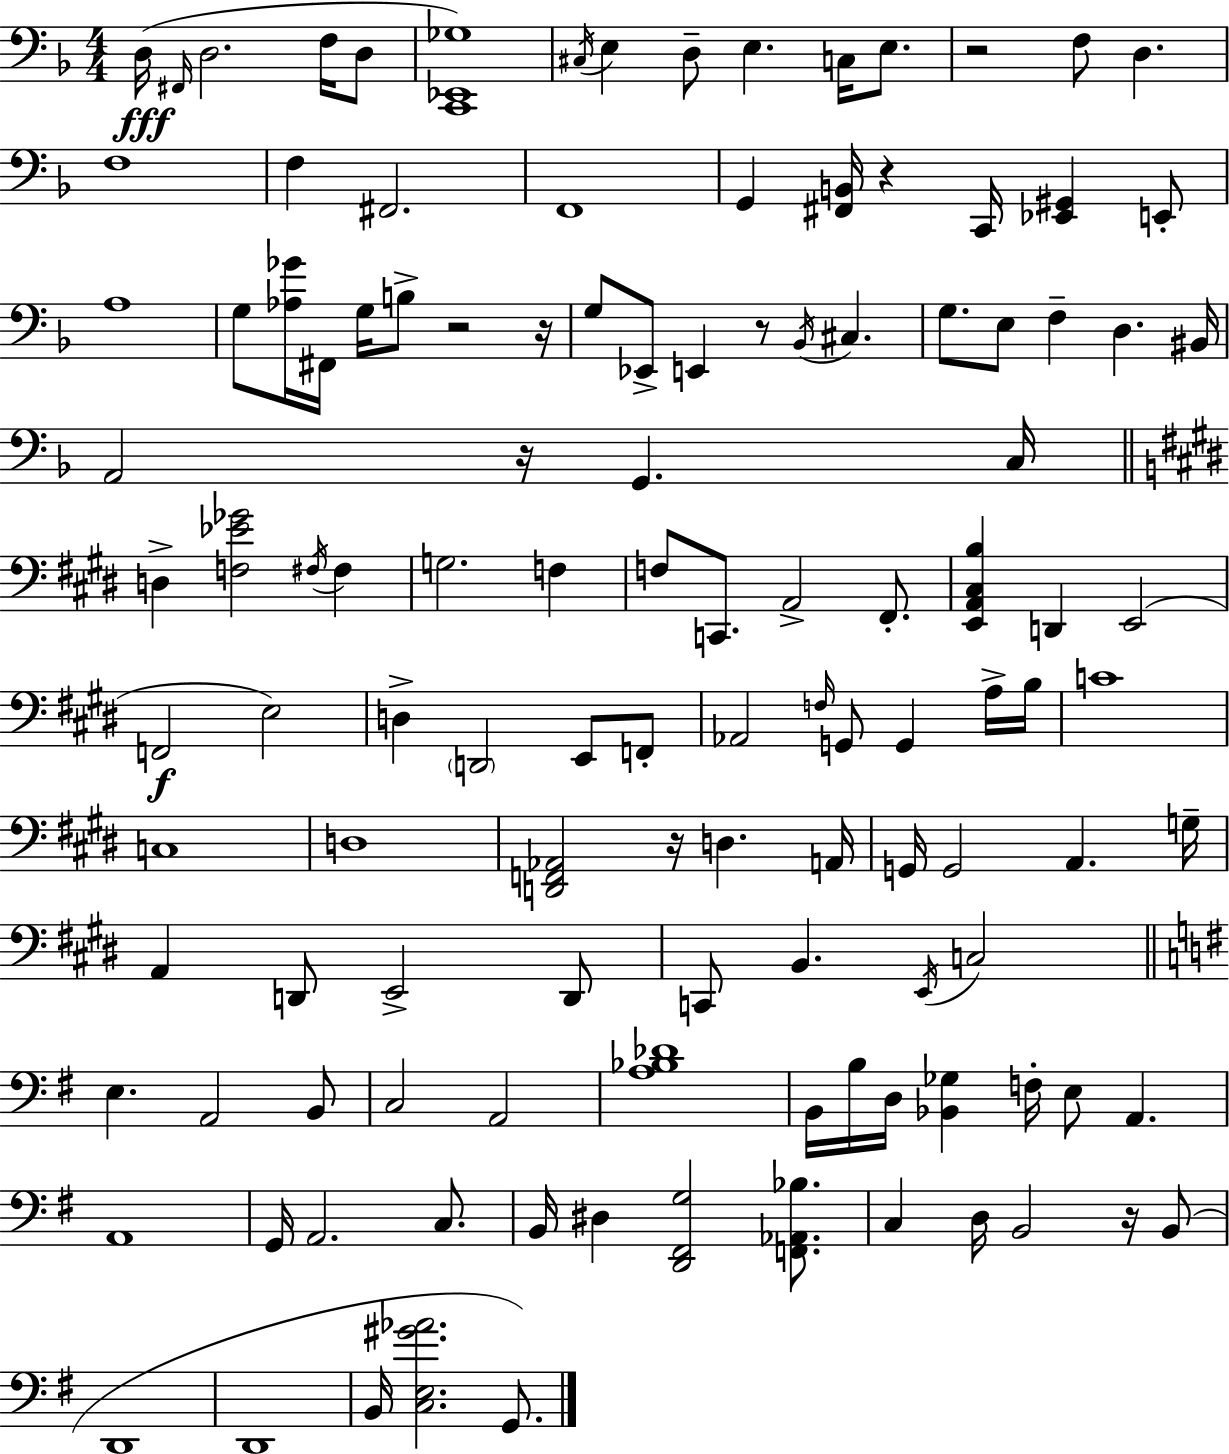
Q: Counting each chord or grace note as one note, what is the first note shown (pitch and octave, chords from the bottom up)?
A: D3